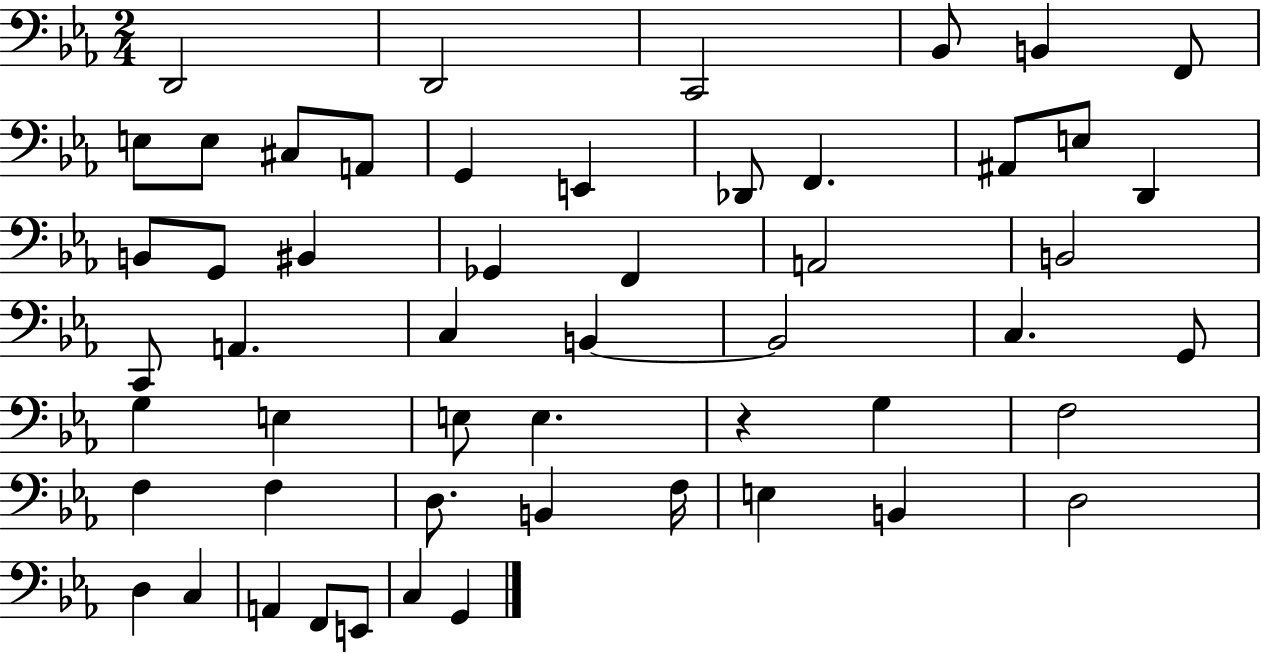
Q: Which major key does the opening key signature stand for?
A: Eb major